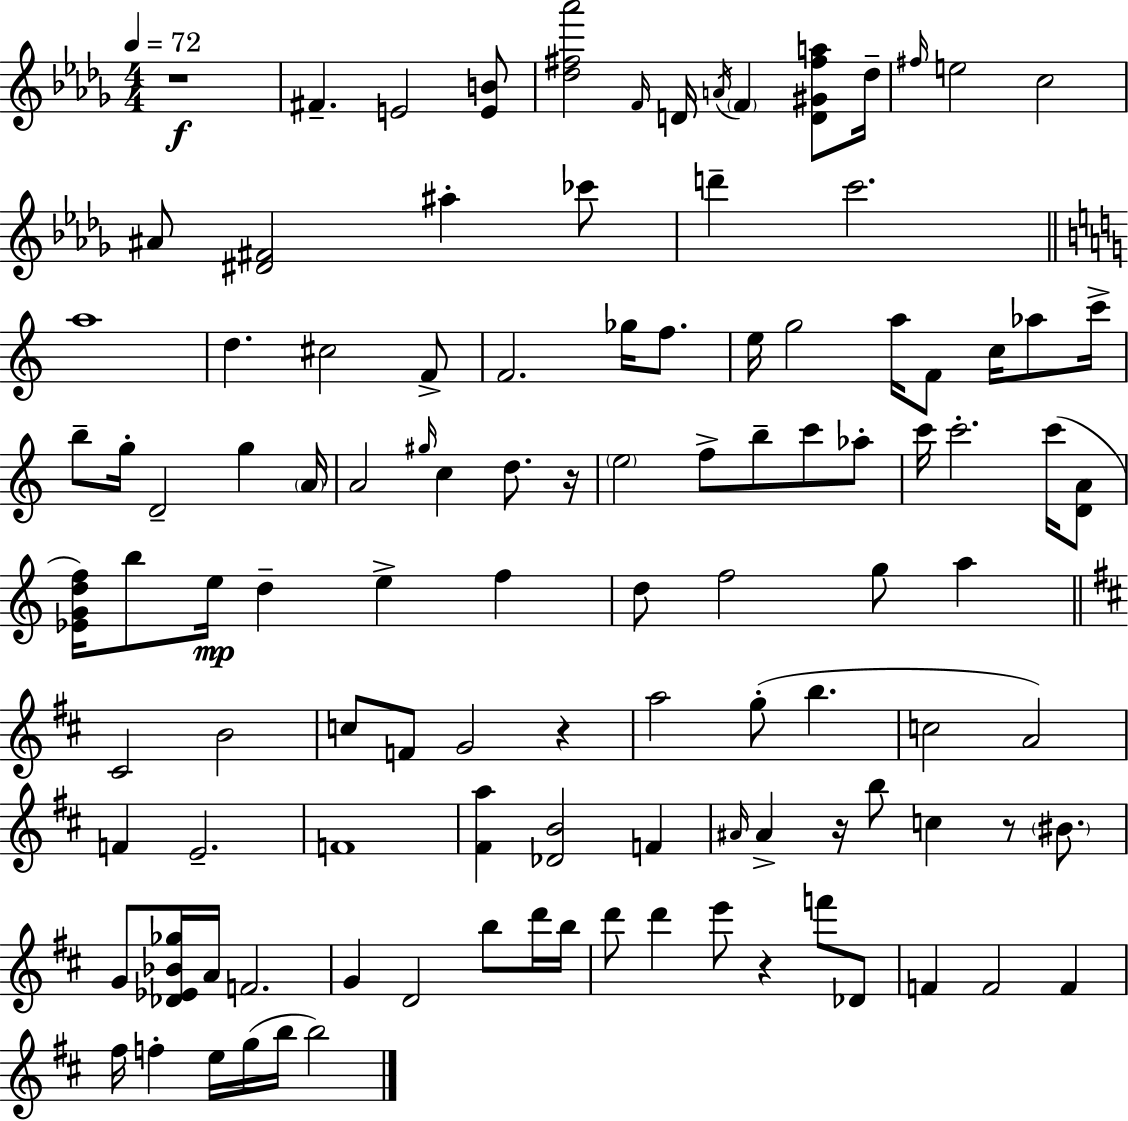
R/w F#4/q. E4/h [E4,B4]/e [Db5,F#5,Ab6]/h {F4/s} D4/s {A4/s} F4/q [D4,G#4,F#5,A5]/e Db5/s {F#5/s} E5/h C5/h A#4/e [D#4,F#4]/h A#5/q Cb6/e D6/q C6/h. A5/w D5/q. C#5/h F4/e F4/h. Gb5/s F5/e. E5/s G5/h A5/s F4/e C5/s Ab5/e C6/s B5/e G5/s D4/h G5/q A4/s A4/h {G#5/s} C5/q D5/e. R/s E5/h F5/e B5/e C6/e Ab5/e C6/s C6/h. C6/s [D4,A4]/e [Eb4,G4,D5,F5]/s B5/e E5/s D5/q E5/q F5/q D5/e F5/h G5/e A5/q C#4/h B4/h C5/e F4/e G4/h R/q A5/h G5/e B5/q. C5/h A4/h F4/q E4/h. F4/w [F#4,A5]/q [Db4,B4]/h F4/q {A#4/s} A#4/q R/s B5/e C5/q R/e B#4/e. G4/e [Db4,Eb4,Bb4,Gb5]/s A4/s F4/h. G4/q D4/h B5/e D6/s B5/s D6/e D6/q E6/e R/q F6/e Db4/e F4/q F4/h F4/q F#5/s F5/q E5/s G5/s B5/s B5/h